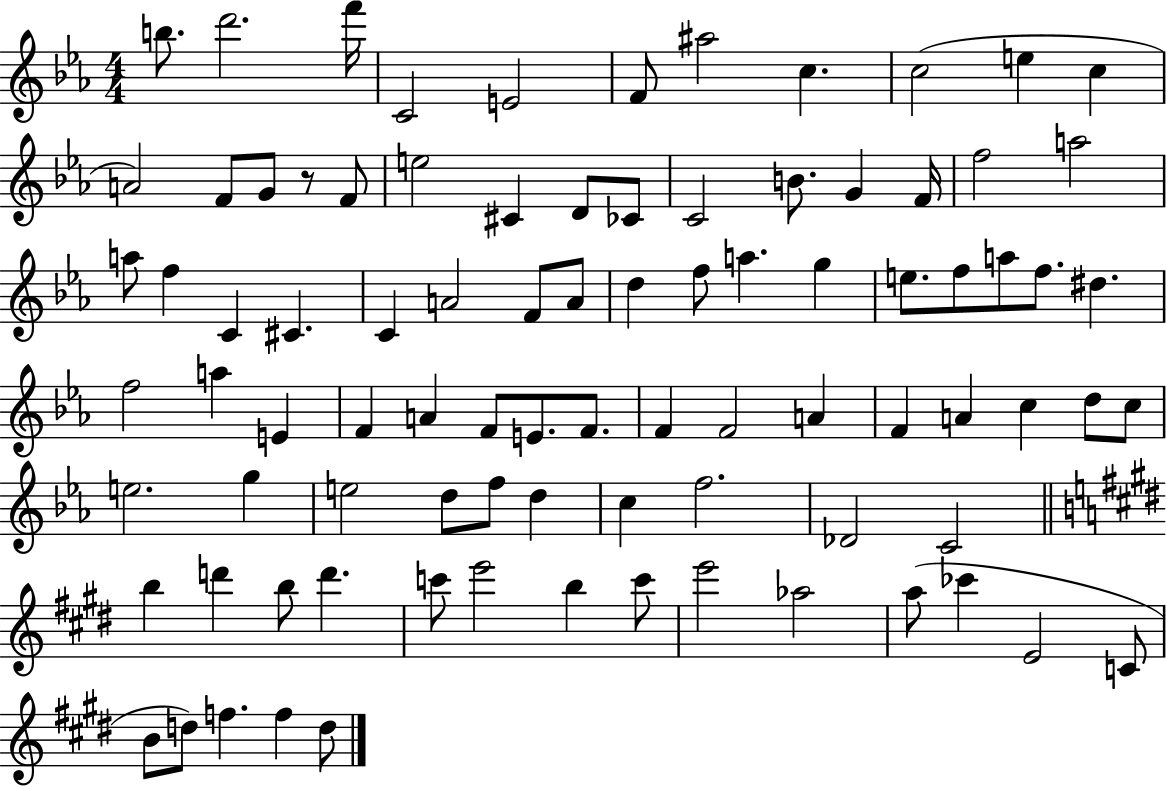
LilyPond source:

{
  \clef treble
  \numericTimeSignature
  \time 4/4
  \key ees \major
  b''8. d'''2. f'''16 | c'2 e'2 | f'8 ais''2 c''4. | c''2( e''4 c''4 | \break a'2) f'8 g'8 r8 f'8 | e''2 cis'4 d'8 ces'8 | c'2 b'8. g'4 f'16 | f''2 a''2 | \break a''8 f''4 c'4 cis'4. | c'4 a'2 f'8 a'8 | d''4 f''8 a''4. g''4 | e''8. f''8 a''8 f''8. dis''4. | \break f''2 a''4 e'4 | f'4 a'4 f'8 e'8. f'8. | f'4 f'2 a'4 | f'4 a'4 c''4 d''8 c''8 | \break e''2. g''4 | e''2 d''8 f''8 d''4 | c''4 f''2. | des'2 c'2 | \break \bar "||" \break \key e \major b''4 d'''4 b''8 d'''4. | c'''8 e'''2 b''4 c'''8 | e'''2 aes''2 | a''8( ces'''4 e'2 c'8 | \break b'8 d''8) f''4. f''4 d''8 | \bar "|."
}